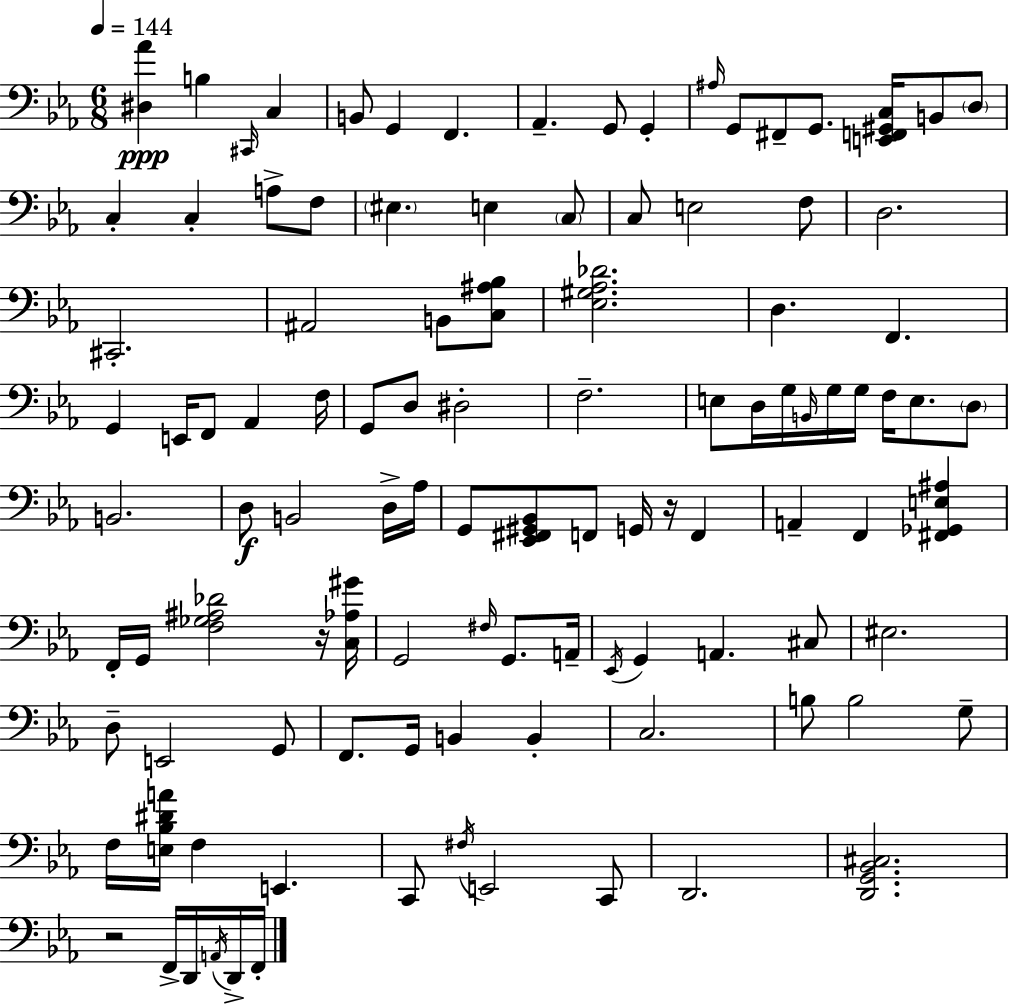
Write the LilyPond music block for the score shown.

{
  \clef bass
  \numericTimeSignature
  \time 6/8
  \key ees \major
  \tempo 4 = 144
  <dis aes'>4\ppp b4 \grace { cis,16 } c4 | b,8 g,4 f,4. | aes,4.-- g,8 g,4-. | \grace { ais16 } g,8 fis,8-- g,8. <e, f, gis, c>16 b,8 \parenthesize d8 | \break c4-. c4-. a8-> f8 | \parenthesize eis4. e4 \parenthesize c8 | c8 e2 f8 | d2. | \break cis,2.-. | ais,2 b,8 <c ais bes>8 | <ees gis aes des'>2. | d4. f,4. | \break g,4 e,16 f,8 aes,4 f16 | g,8 d8 dis2-. | f2.-- | e8 d16 g16 \grace { b,16 } g16 g16 f16 e8. \parenthesize d8 | \break b,2. | d8\f b,2 d16-> aes16 | g,8 <ees, fis, gis, bes,>8 f,8 g,16 r16 f,4 | a,4-- f,4 <fis, ges, e ais>4 | \break f,16-. g,16 <f ges ais des'>2 r16 <c aes gis'>16 | g,2 \grace { fis16 } g,8. a,16-- | \acciaccatura { ees,16 } g,4 a,4. cis8 | eis2. | \break d8-- e,2 g,8 | f,8. g,16 b,4 b,4-. | c2. | b8 b2 g8-- | \break f16 <e bes dis' a'>16 f4 e,4. | c,8 \acciaccatura { fis16 } e,2 c,8 | d,2. | <d, g, bes, cis>2. | \break r2 f,16-> d,16 \acciaccatura { a,16 } d,16-> f,16-. | \bar "|."
}